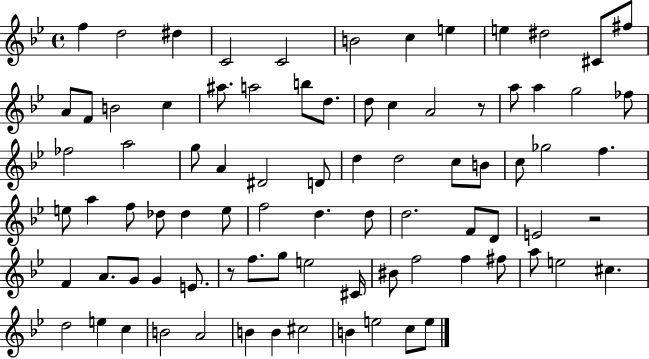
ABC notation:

X:1
T:
M:C
L:1/8
K:Bb
f2 d4 ^d2 | C4 C4 | =B4 c2 =e2 | =e2 ^d4 ^C ^f |
A F =B4 c2 | ^a3/2 =a4 =b d3/2 | d c2 A4 z | a a2 g4 _f |
_f4 a4 | g A2 ^D4 =D | d2 d4 c =B | c _g4 f3 |
=e a2 f _d _d2 =e | f4 d3 d | d6 F D | =E4 z4 |
F2 A3/2 G G2 =E3/2 | z f3/2 g =e4 ^C/2 | ^B f4 f2 ^f | a =e4 ^c3 |
d4 =e2 c2 | =B4 A4 | =B2 =B2 ^c4 | =B2 =e4 c =e |]